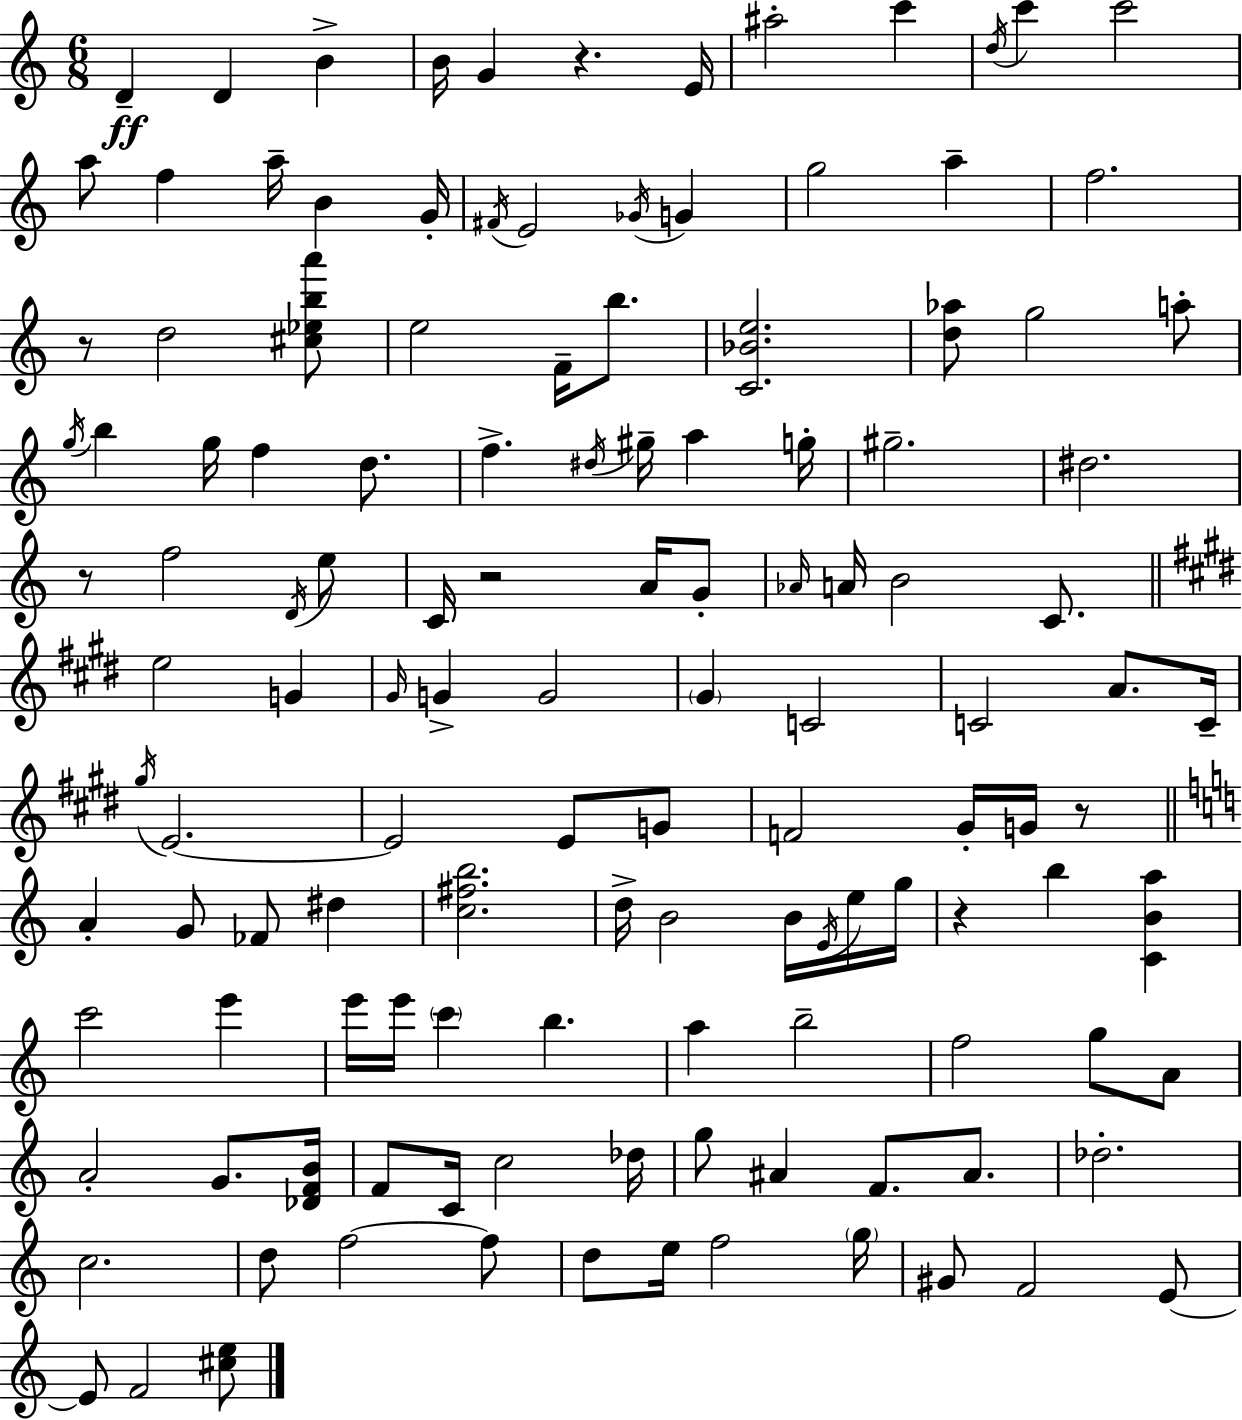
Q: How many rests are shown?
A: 6